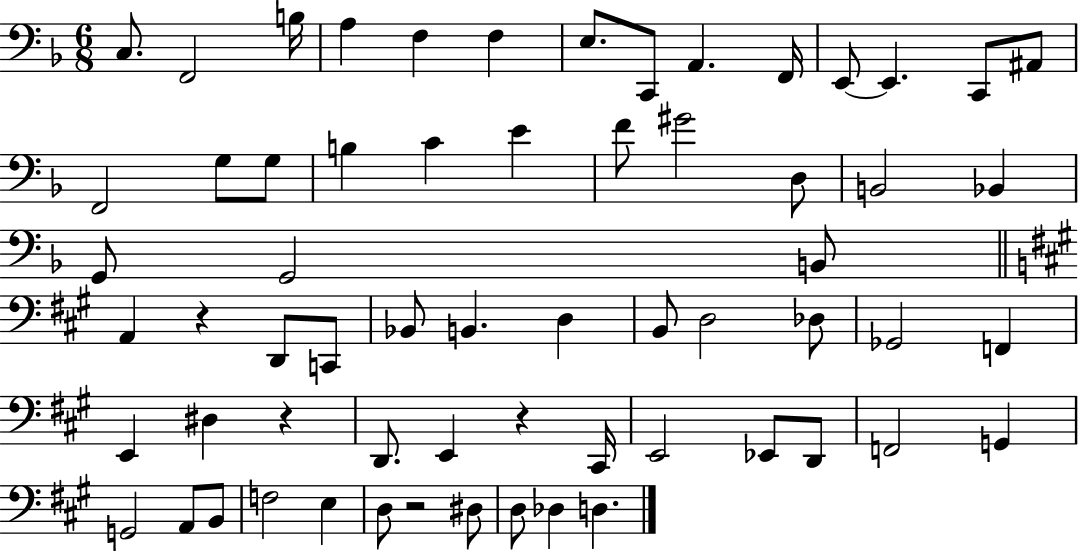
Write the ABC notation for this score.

X:1
T:
M:6/8
L:1/8
K:F clef=bass
C,3/2 F,,4 =B,/2 | A,2 F,2 F,2 | E,3/2 C,, A,,3 F,,/2 | E,,- E,,3 C,, ^A,, |
F,,4 G, G, | =B,2 C2 E2 | F ^G4 D, | =B,,4 _B,,2 |
G,, G,,4 =B,, ||
K:A clef=bass
A,,2 z2 D,, =C,, | _B,, =B,,3 D,2 | B,, D,4 _D, | _G,,4 =F,,2 |
E,,2 ^D,2 z2 | D,,3/2 E,,2 z2 C,,/2 | E,,4 _E,, D,, | =F,,4 =G,,2 |
=G,,4 A,, B,, | =F,4 E,2 | D, z4 ^D, | D, _D,2 =D,3 |]